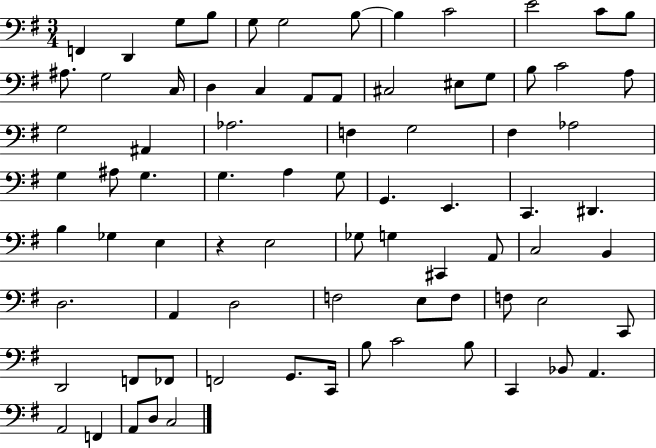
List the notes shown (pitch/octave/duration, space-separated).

F2/q D2/q G3/e B3/e G3/e G3/h B3/e B3/q C4/h E4/h C4/e B3/e A#3/e. G3/h C3/s D3/q C3/q A2/e A2/e C#3/h E#3/e G3/e B3/e C4/h A3/e G3/h A#2/q Ab3/h. F3/q G3/h F#3/q Ab3/h G3/q A#3/e G3/q. G3/q. A3/q G3/e G2/q. E2/q. C2/q. D#2/q. B3/q Gb3/q E3/q R/q E3/h Gb3/e G3/q C#2/q A2/e C3/h B2/q D3/h. A2/q D3/h F3/h E3/e F3/e F3/e E3/h C2/e D2/h F2/e Fb2/e F2/h G2/e. C2/s B3/e C4/h B3/e C2/q Bb2/e A2/q. A2/h F2/q A2/e D3/e C3/h